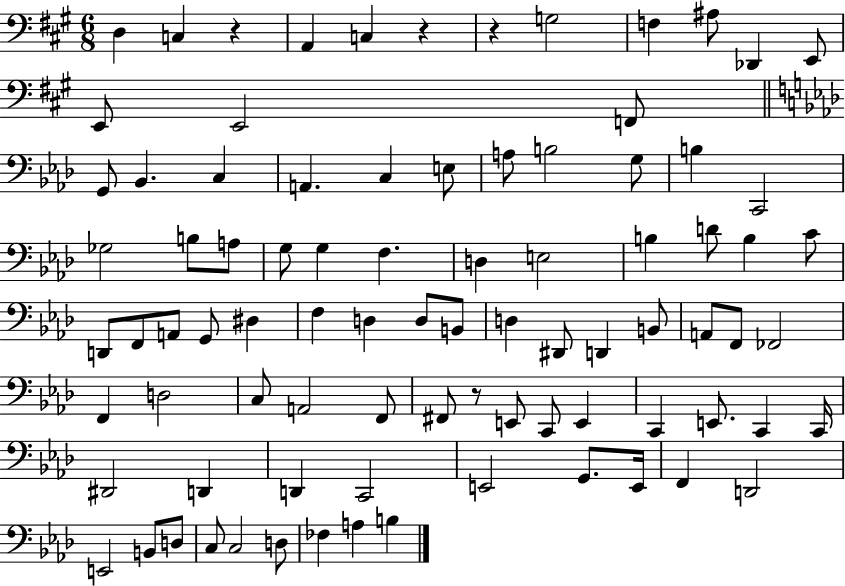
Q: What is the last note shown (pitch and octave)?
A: B3